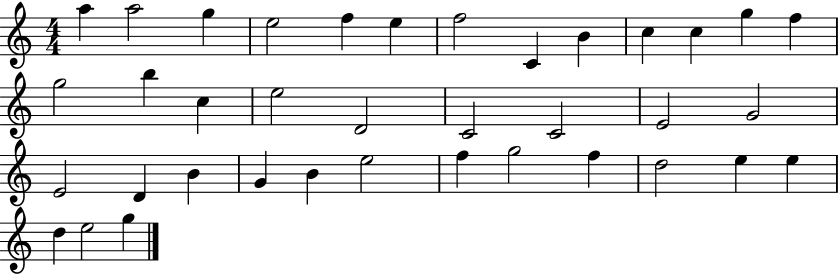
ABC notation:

X:1
T:
M:4/4
L:1/8
K:C
a2 a4 g2 | e4 f2 e2 | f4 C2 B2 | c2 c2 g2 f2 |
g4 b2 c2 | e4 D4 | C4 C4 | E4 G4 |
E4 D2 B2 | G2 B2 e4 | f2 g4 f2 | d4 e2 e2 |
d2 e4 g2 |]